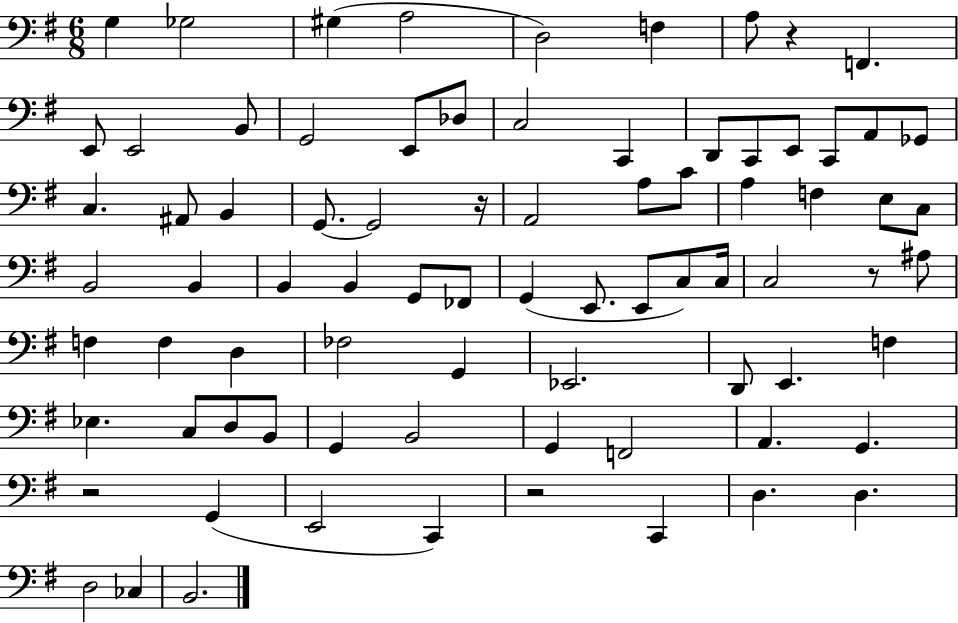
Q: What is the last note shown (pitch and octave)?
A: B2